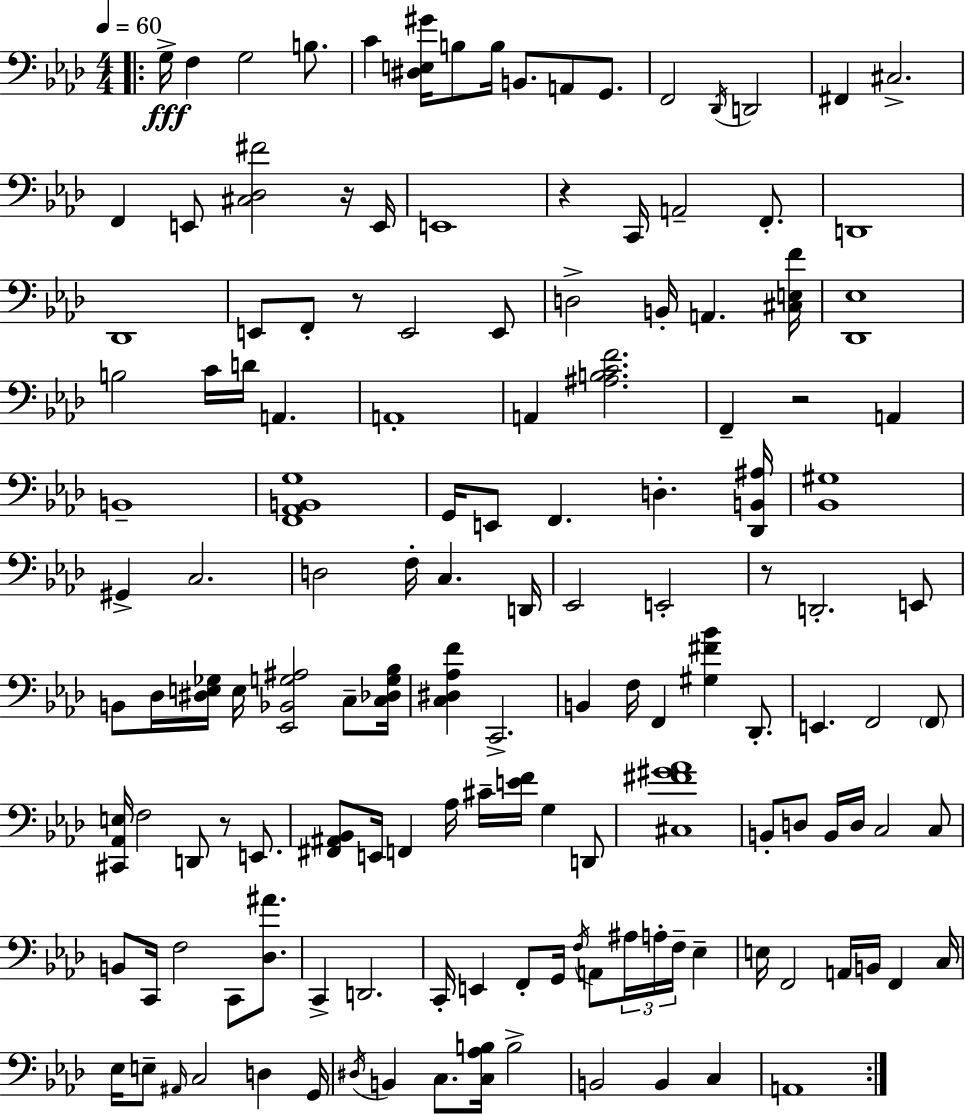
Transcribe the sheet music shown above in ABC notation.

X:1
T:
M:4/4
L:1/8
Q:1/4=60
K:Ab clef=bass
|: !fff!!accent!G,/2 F,2 G,4 =B,3/2 | C2 [^D,=E,^G]/2 =B, =B,/2 =B,,3/2 =A,, =G,,3/2 | F,,4 {/D,,/2} =D,,4 | ^F,,2 !accent!^C,6 |
F,,2 =E,, [^C,D,^F]4 z/2 =E,,/2 | =E,,8 | z2 C,,/2 !tenuto!=A,,4 .F,,3/2 | =D,,8 |
D,,8 | =E,, .F,, z =E,,4 =E,, | !accent!=D,4 .=B,,/2 =A,,3 [^C,=E,F]/2 | [D,,E,]8 |
=B,4 C/2 =D/2 =A,,3 | .=A,,8 | =A,,2 [^A,=B,CF]6 | !tenuto!F,,2 z4 =A,,2 |
!tenuto!=B,,8 | [F,,A,,=B,,G,]8 | G,,/2 =E,, F,,3 .=D,3 [_D,,=B,,^A,]/2 | [B,,^G,]8 |
!accent!^G,,2 C,6 | =D,4 .F,/2 C,3 =D,,/2 | E,,4 .=E,,4 | z .=D,,6 =E,, |
=B,, D,/2 [^D,=E,_G,]/2 =E,/2 [_E,,_B,,=G,^A,]4 !tenuto!C, [C,_D,=G,_B,]/2 | [C,^D,A,F]2 !accent!C,,6 | =B,,2 F,/2 F,,2 [^G,^F_B]2 .D,,3/2 | =E,,3 F,,4 F,, |
[^C,,A,,=E,]/2 F,4 =D,, z =E,,3/2 | [^F,,^A,,B,,] =E,,/2 =F,,2 _A,/2 !tenuto!^C/2 [=E=F]/2 G,2 =D,, | [^C,^F^GA]8 | .=B,, =D, =B,,/2 =D,/2 C,4 C, |
=B,, C,,/2 F,4 C,, [D,^A]3/2 | !accent!C,,2 =D,,6 | .C,,/2 =E,,2 .F,, G,,/2 {/F,/2} =A,, (3^A,/2 .=A,/2 !tenuto!F,/2 !tenuto!_E,2 | =E,/2 F,,4 =A,,/2 =B,,/2 F,,2 C,/2 |
E,/2 !tenuto!=E, {^A,,/2} C,4 =D,2 G,,/2 | {/^D,/2} =B,,2 C,3/2 [C,A,=B,]/2 !accent!=B,4 | =B,,4 =B,,2 C,2 | =A,,8 :|